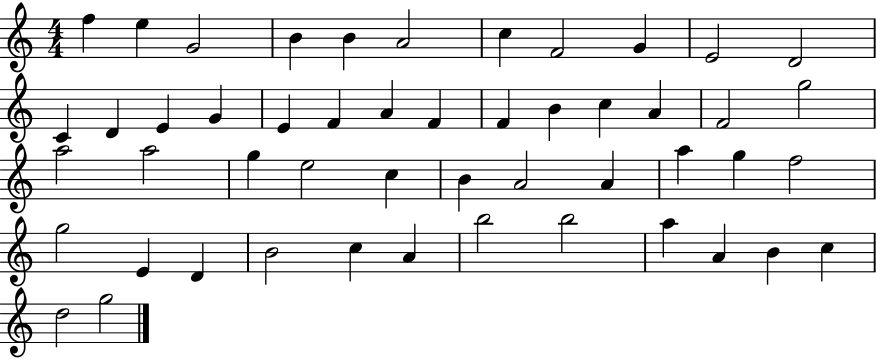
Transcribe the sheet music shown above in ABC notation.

X:1
T:
M:4/4
L:1/8
K:C
f2 e2 G4 | B2 B2 A4 | c2 F4 G2 | E4 D4 |
C2 D2 E2 G2 | E2 F2 A2 F2 | F2 B2 c2 A2 | F4 g4 |
a4 a4 | g2 e4 c2 | B2 A4 A2 | a2 g2 f4 |
g4 E2 D2 | B4 c2 A2 | b4 b4 | a2 A2 B2 c2 |
d4 g4 |]